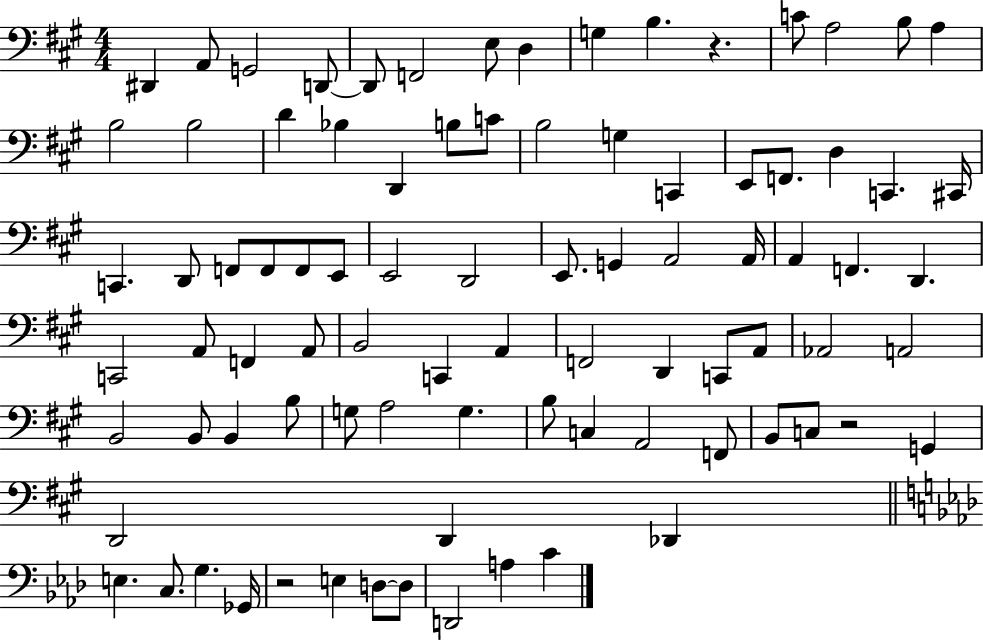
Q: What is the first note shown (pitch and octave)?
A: D#2